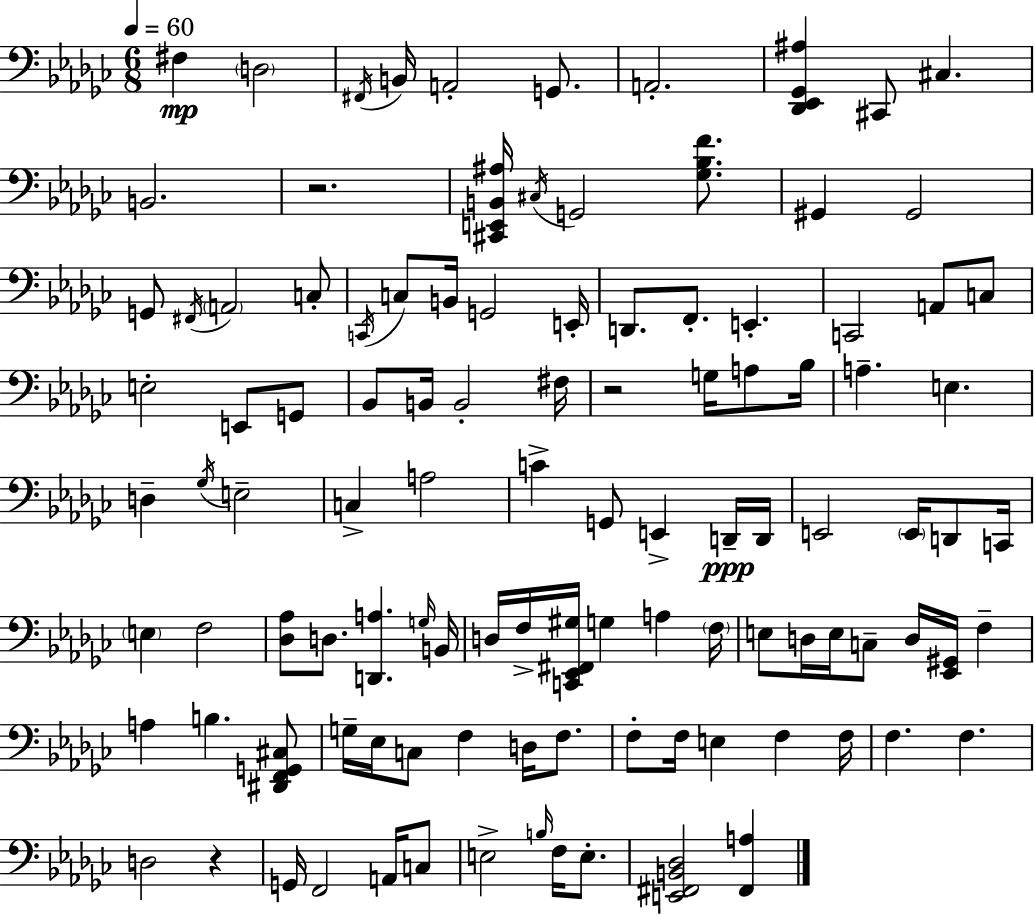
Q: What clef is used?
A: bass